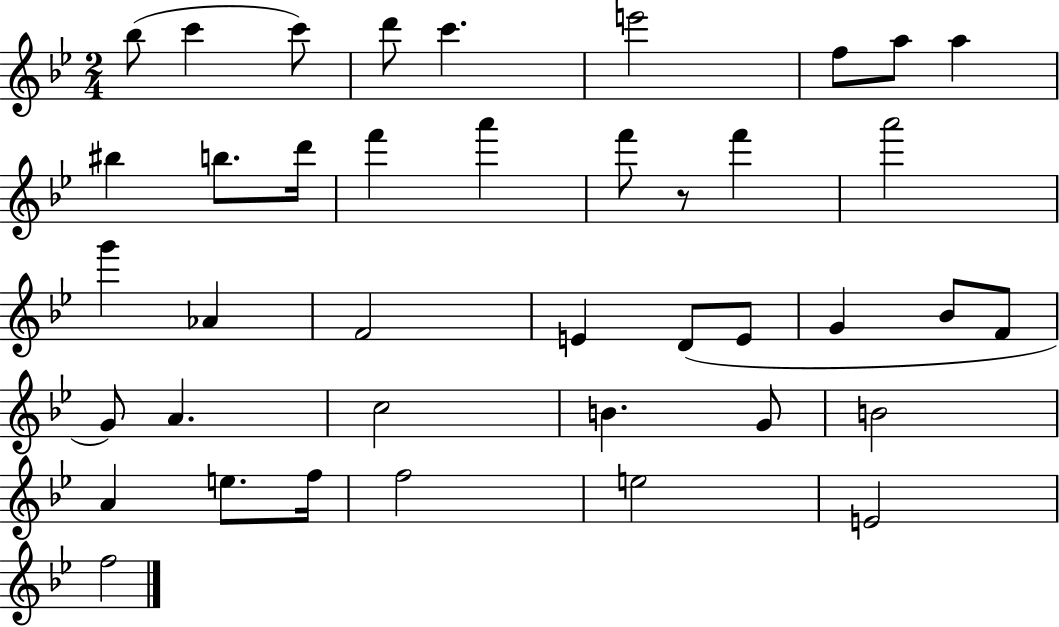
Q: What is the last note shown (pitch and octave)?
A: F5